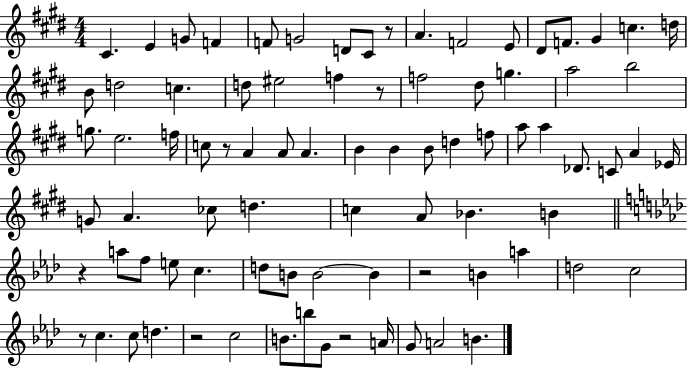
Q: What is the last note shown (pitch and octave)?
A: B4